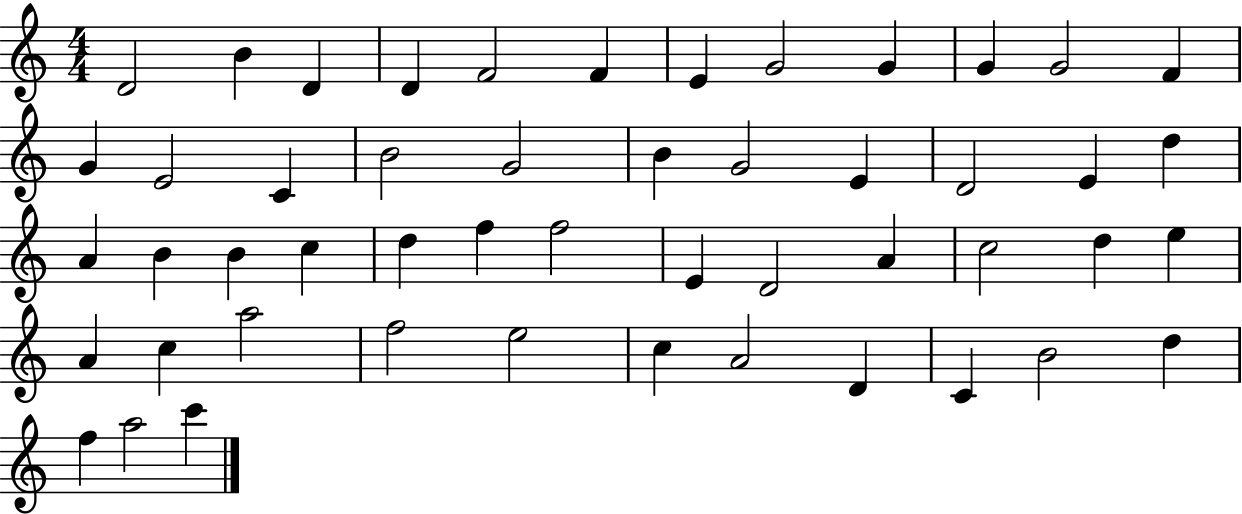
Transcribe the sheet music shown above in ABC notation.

X:1
T:
M:4/4
L:1/8
K:C
D4 B2 D2 | D2 F4 F2 | E2 G4 G2 | G2 G4 F2 |
G2 E4 C2 | B4 G4 | B2 G4 E2 | D4 E2 d2 |
A2 B2 B2 c2 | d2 f2 f4 | E2 D4 A2 | c4 d2 e2 |
A2 c2 a4 | f4 e4 | c2 A4 D2 | C2 B4 d2 |
f2 a4 c'2 |]